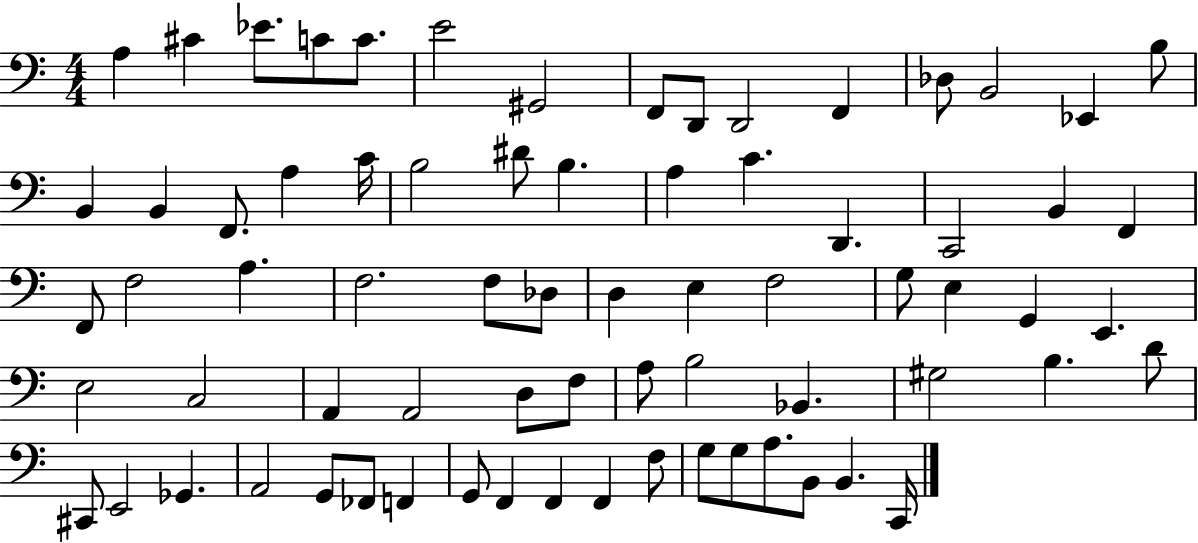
A3/q C#4/q Eb4/e. C4/e C4/e. E4/h G#2/h F2/e D2/e D2/h F2/q Db3/e B2/h Eb2/q B3/e B2/q B2/q F2/e. A3/q C4/s B3/h D#4/e B3/q. A3/q C4/q. D2/q. C2/h B2/q F2/q F2/e F3/h A3/q. F3/h. F3/e Db3/e D3/q E3/q F3/h G3/e E3/q G2/q E2/q. E3/h C3/h A2/q A2/h D3/e F3/e A3/e B3/h Bb2/q. G#3/h B3/q. D4/e C#2/e E2/h Gb2/q. A2/h G2/e Fb2/e F2/q G2/e F2/q F2/q F2/q F3/e G3/e G3/e A3/e. B2/e B2/q. C2/s